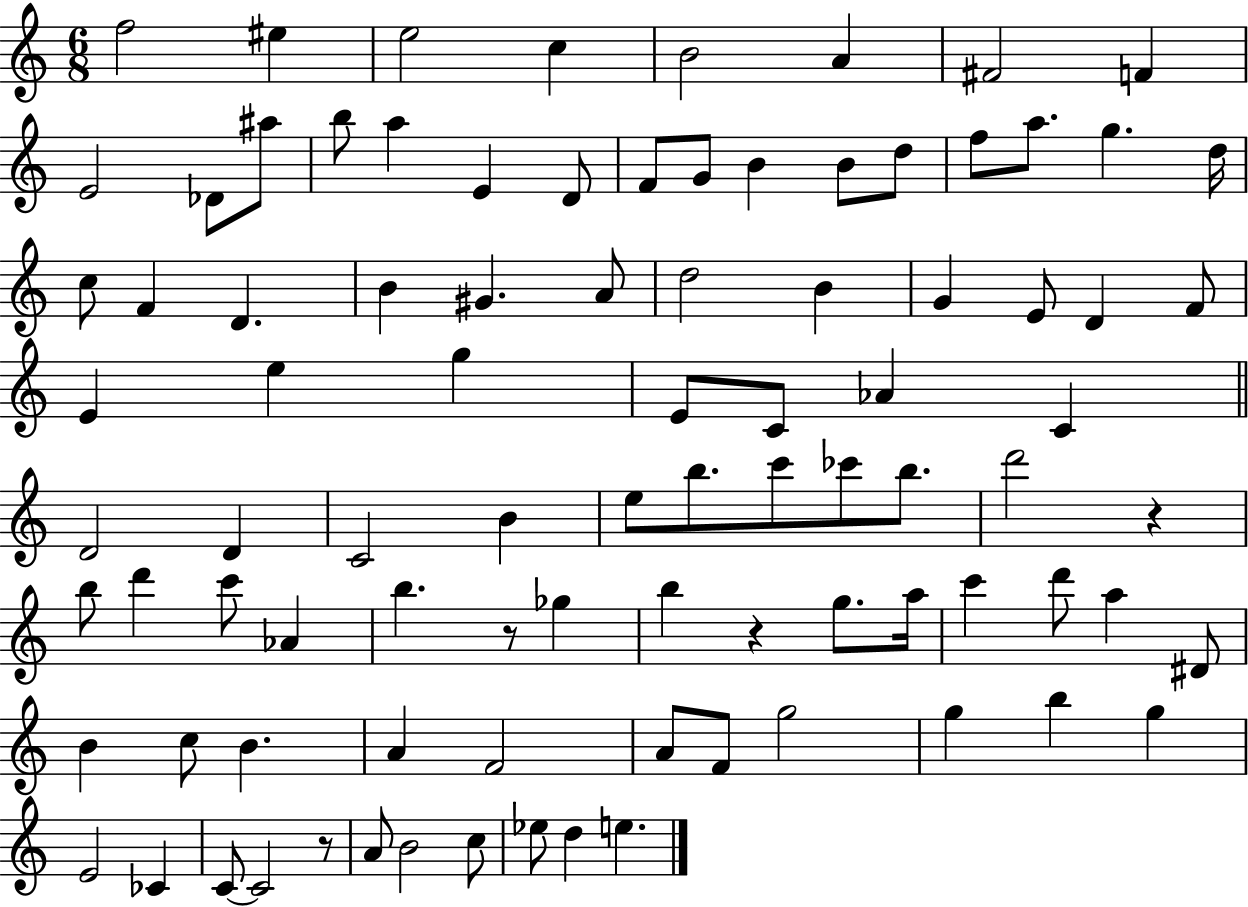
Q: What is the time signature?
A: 6/8